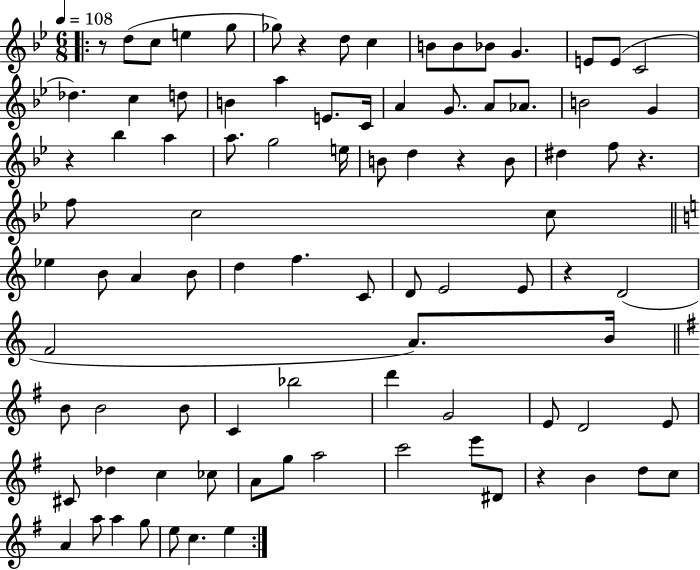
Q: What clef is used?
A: treble